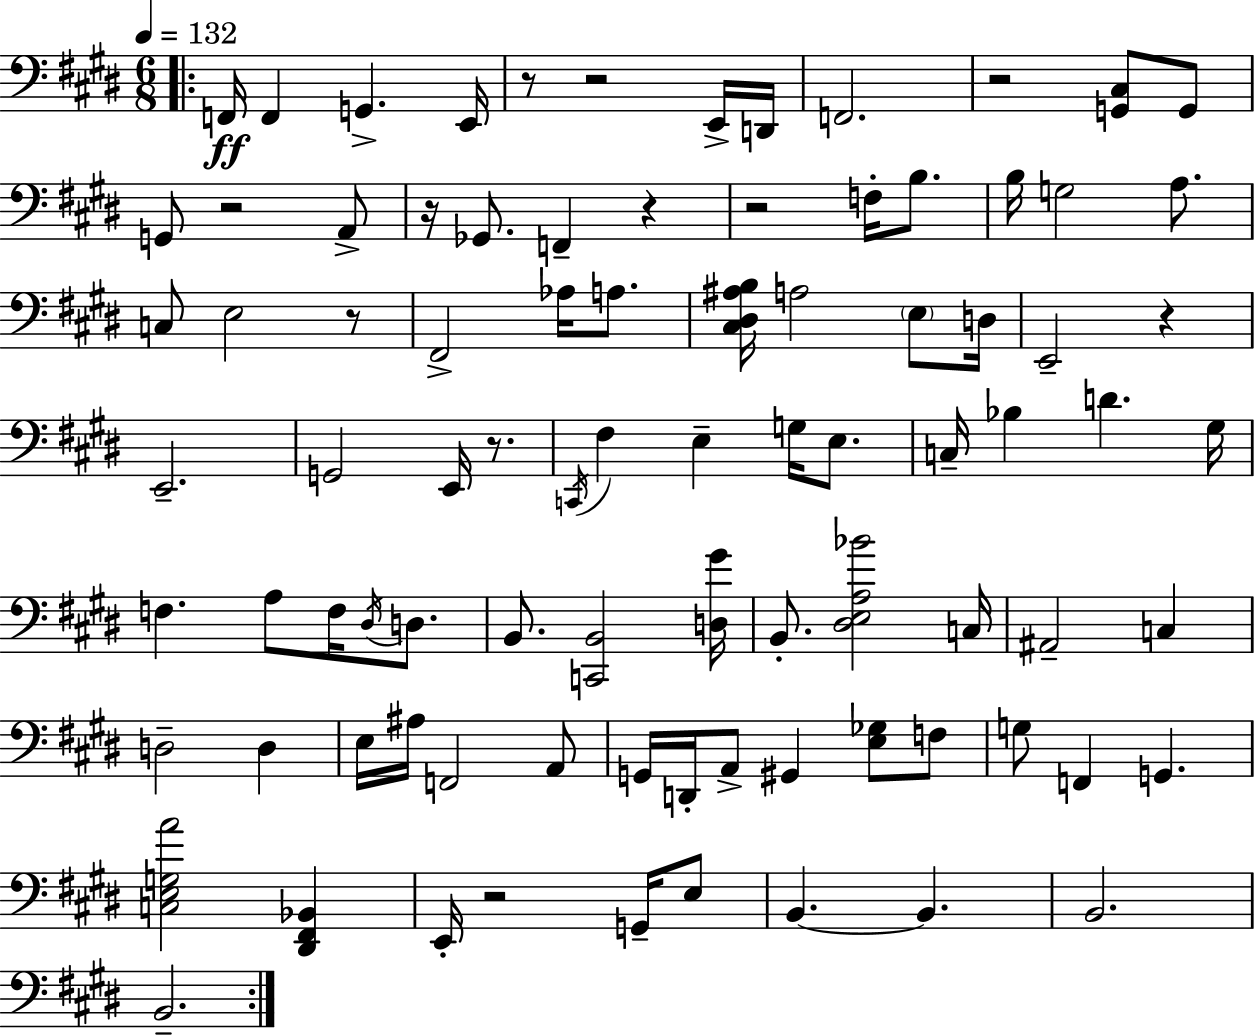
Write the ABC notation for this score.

X:1
T:
M:6/8
L:1/8
Q:1/4=132
K:E clef=bass
|: !ff!=F,,/2 =F,,2 !accent!=G,,3 E,,/2 | z z4 !accent!E,,/2 =D,,/2 | =F,,6 | z4 [=G,,C,] =G,, |
=G,, z4 !accent!A,, | z/2 _G,,3/2 !tenuto!=F,,2 z2 | z4 .=F,/2 B,3/2 | B,/2 =G,4 A,3/2 |
=C, E,4 z | !accent!F,,4 _A,/2 =A,3/2 | [C,D,^A,B,]/2 =A,4 E, =D,/2 | !tenuto!E,,4 z2 |
!tenuto!E,,6 | =G,,4 E,,/2 z3/2 | {/=C,,/2} F,2 !tenuto!E,2 =G,/2 E,3/2 | !tenuto!=C,/2 _B,2 =D3 G,/2 |
=F,3 A, =F,/2 {/D,/2} =D,3/2 | B,,3/2 [=C,,B,,]4 [=D,G]/2 | .B,,3/2 [D,E,A,_B]4 =C,/2 | !tenuto!^A,,4 =C,2 |
!tenuto!=D,4 =D,2 | E,/2 ^A,/2 =F,,4 =A,, | =G,,/2 .=D,,/2 !accent!A,, ^G,,2 [E,_G,] =F, | =G, =F,,2 =G,,3 |
[=C,E,=G,A]4 [D,,F,,_B,,]2 | .E,,/2 z4 !tenuto!=G,,/2 E, | B,,3- B,,3 | B,,6 |
!tenuto!B,,6 :|